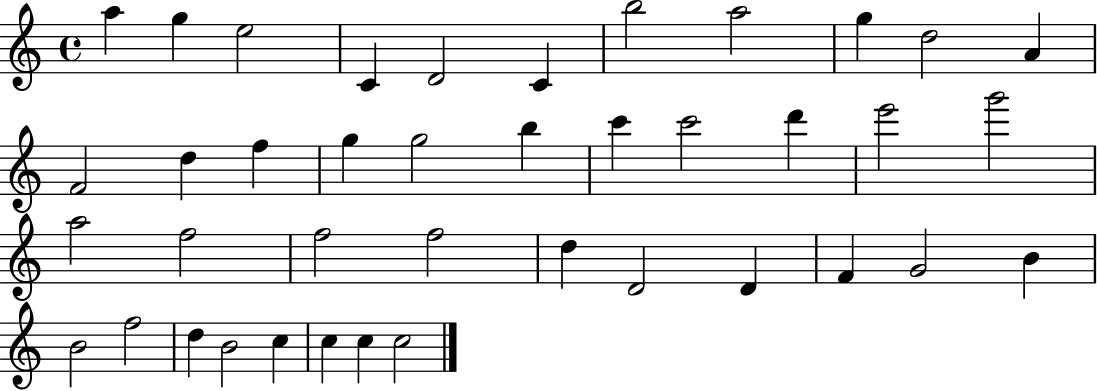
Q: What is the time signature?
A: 4/4